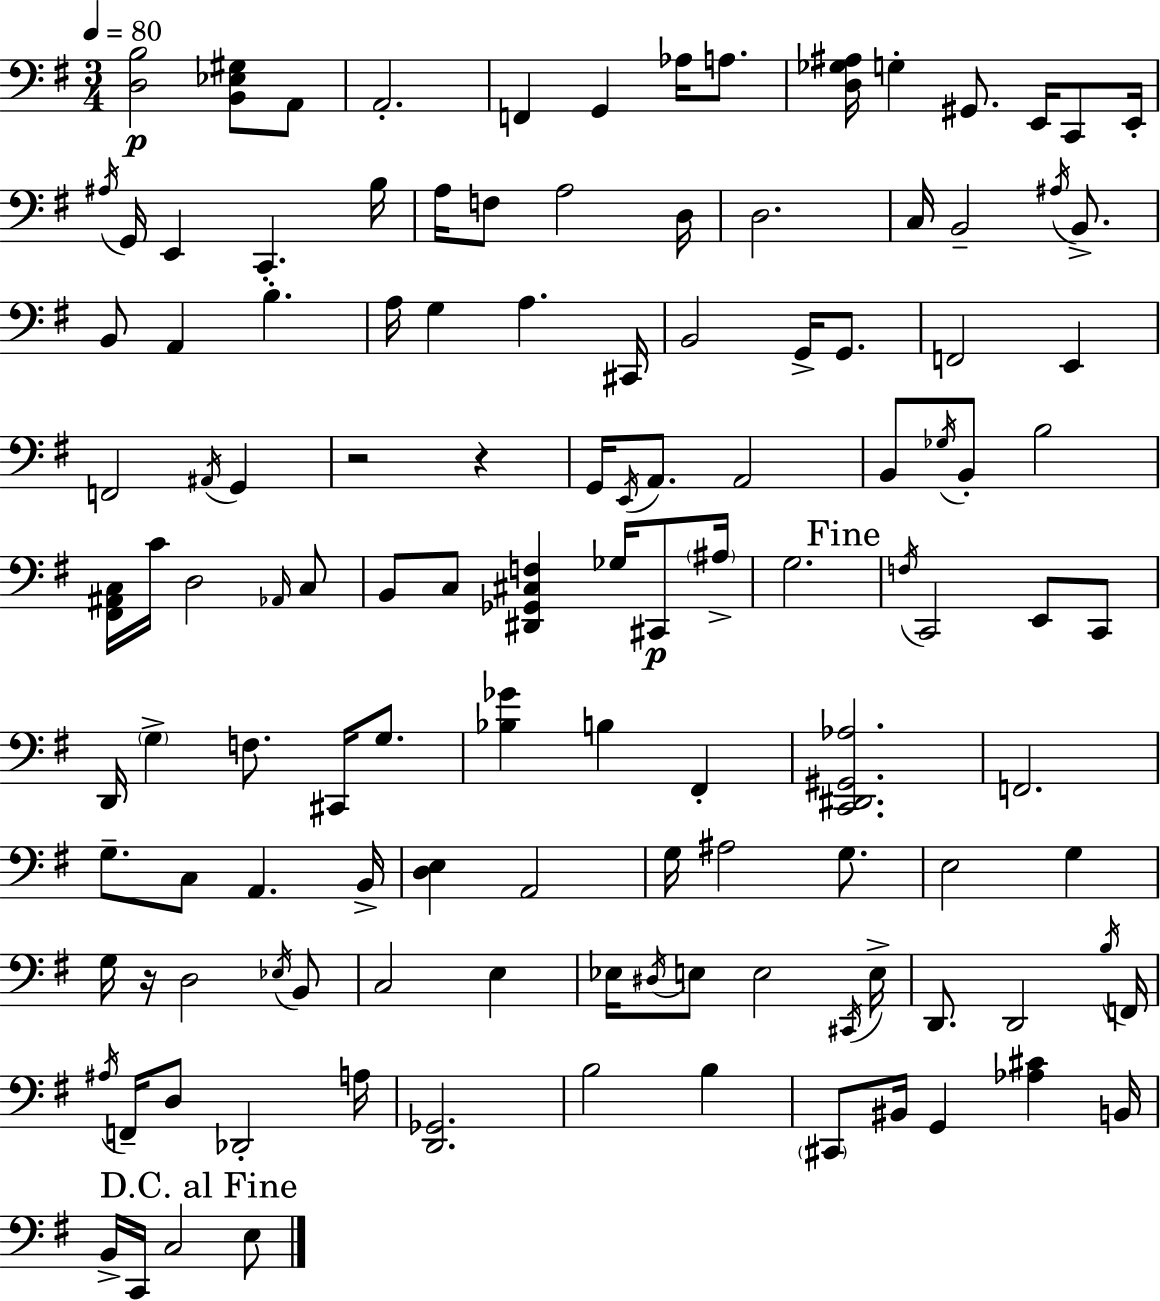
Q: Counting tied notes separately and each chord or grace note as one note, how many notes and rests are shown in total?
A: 124